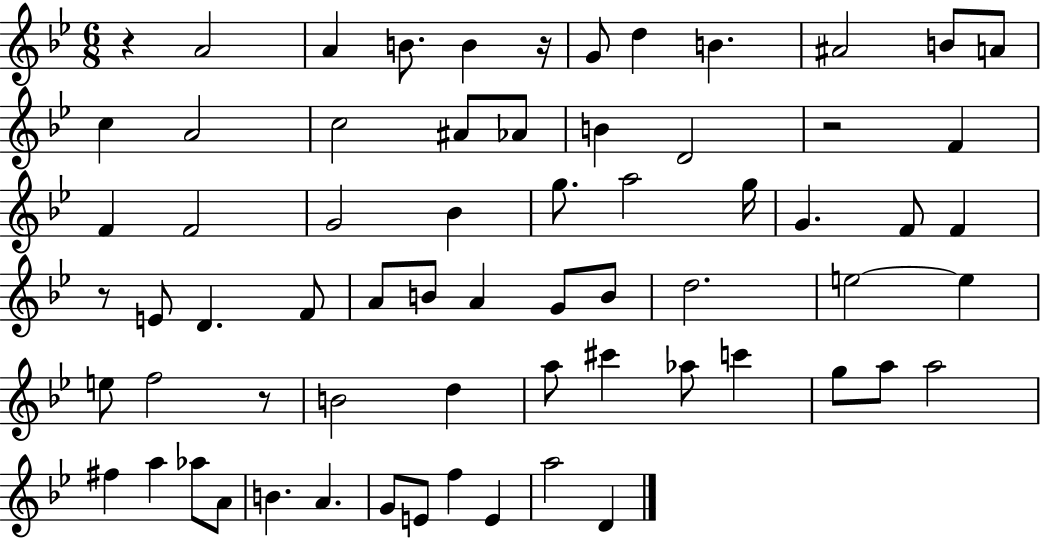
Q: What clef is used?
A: treble